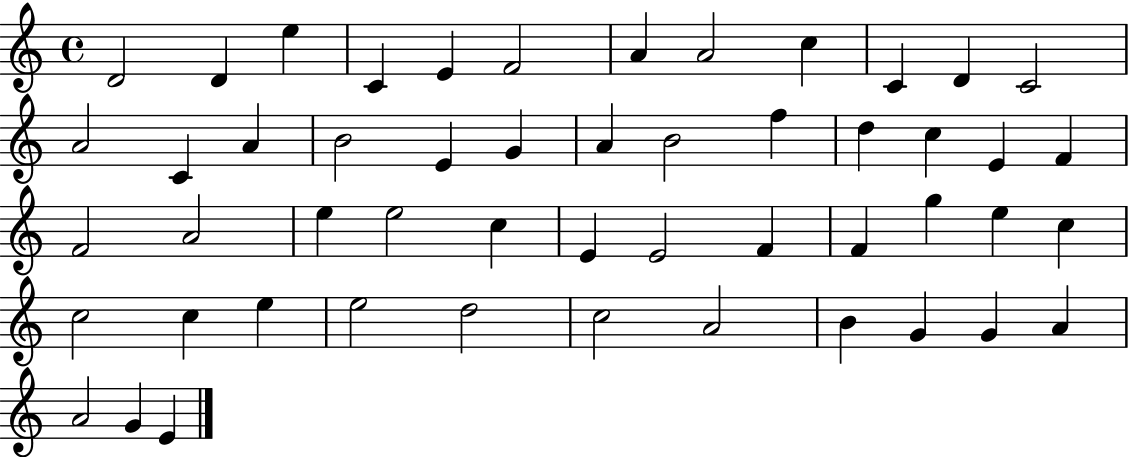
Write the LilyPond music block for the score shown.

{
  \clef treble
  \time 4/4
  \defaultTimeSignature
  \key c \major
  d'2 d'4 e''4 | c'4 e'4 f'2 | a'4 a'2 c''4 | c'4 d'4 c'2 | \break a'2 c'4 a'4 | b'2 e'4 g'4 | a'4 b'2 f''4 | d''4 c''4 e'4 f'4 | \break f'2 a'2 | e''4 e''2 c''4 | e'4 e'2 f'4 | f'4 g''4 e''4 c''4 | \break c''2 c''4 e''4 | e''2 d''2 | c''2 a'2 | b'4 g'4 g'4 a'4 | \break a'2 g'4 e'4 | \bar "|."
}